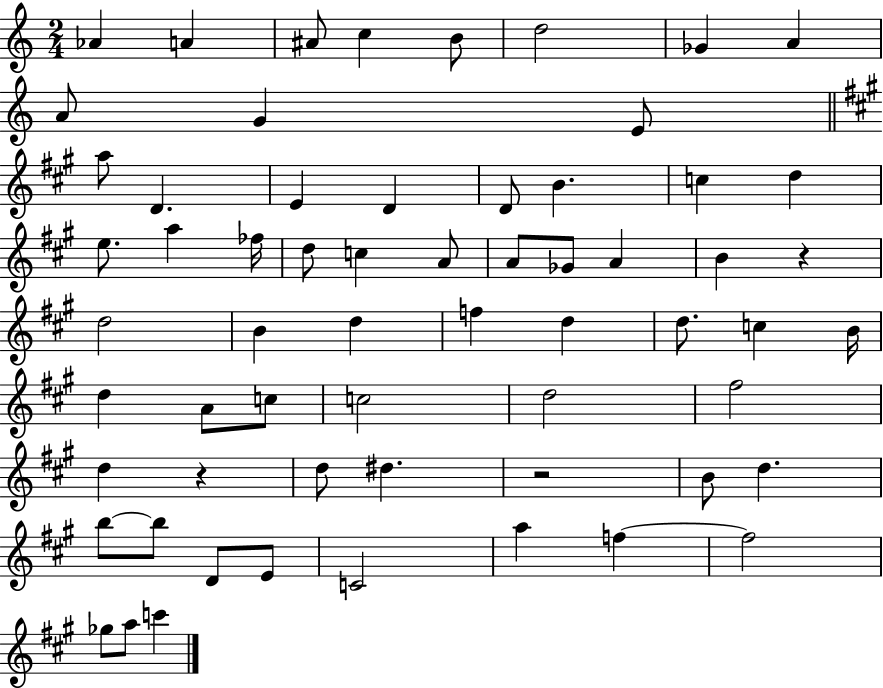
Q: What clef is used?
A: treble